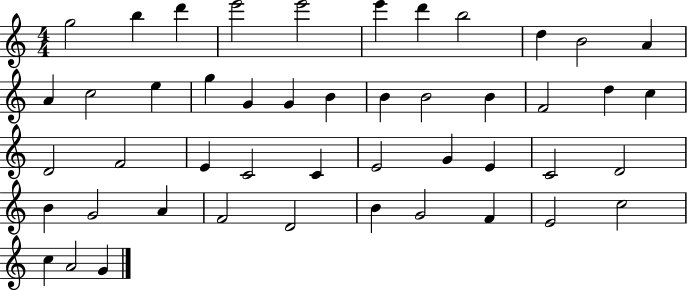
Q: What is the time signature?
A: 4/4